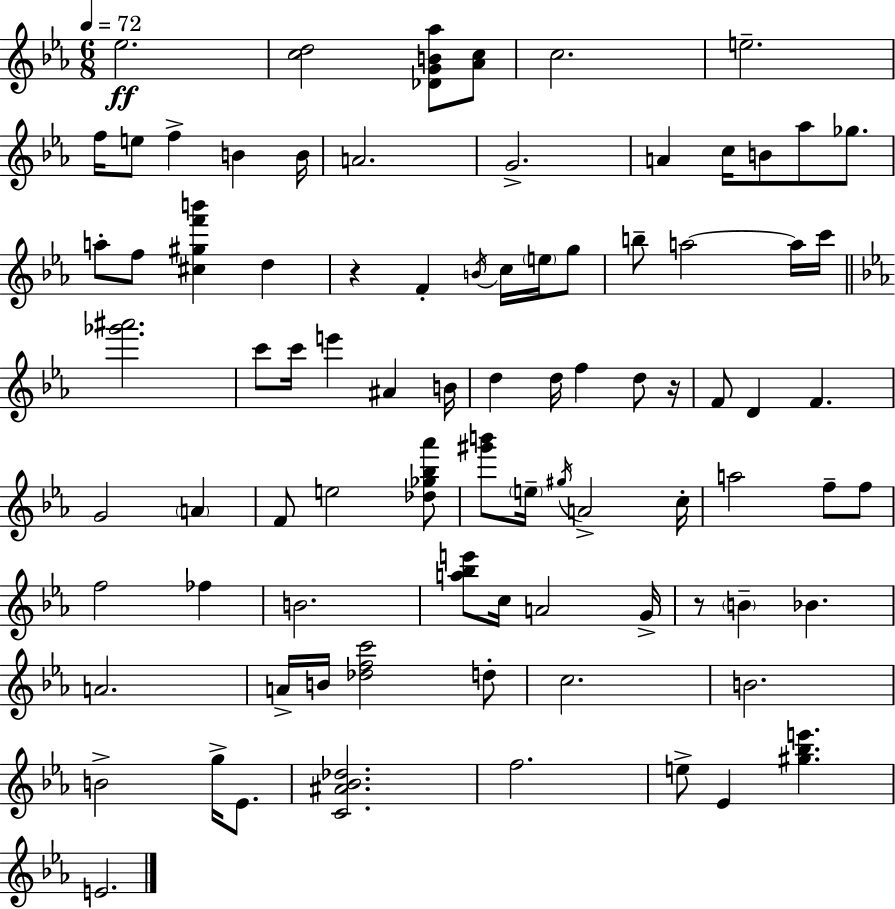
{
  \clef treble
  \numericTimeSignature
  \time 6/8
  \key c \minor
  \tempo 4 = 72
  ees''2.\ff | <c'' d''>2 <des' g' b' aes''>8 <aes' c''>8 | c''2. | e''2.-- | \break f''16 e''8 f''4-> b'4 b'16 | a'2. | g'2.-> | a'4 c''16 b'8 aes''8 ges''8. | \break a''8-. f''8 <cis'' gis'' f''' b'''>4 d''4 | r4 f'4-. \acciaccatura { b'16 } c''16 \parenthesize e''16 g''8 | b''8-- a''2~ a''16 c'''16 | \bar "||" \break \key c \minor <ges''' ais'''>2. | c'''8 c'''16 e'''4 ais'4 b'16 | d''4 d''16 f''4 d''8 r16 | f'8 d'4 f'4. | \break g'2 \parenthesize a'4 | f'8 e''2 <des'' ges'' bes'' aes'''>8 | <gis''' b'''>8 \parenthesize e''16-- \acciaccatura { gis''16 } a'2-> c''16-. | a''2 f''8-- f''8 | \break f''2 fes''4 | b'2. | <a'' bes'' e'''>8 c''16 a'2 g'16-> | r8 \parenthesize b'4-- bes'4. | \break a'2. | a'16-> b'16 <des'' f'' c'''>2 d''8-. | c''2. | b'2. | \break b'2-> g''16-> ees'8. | <c' ais' bes' des''>2. | f''2. | e''8-> ees'4 <gis'' bes'' e'''>4. | \break e'2. | \bar "|."
}